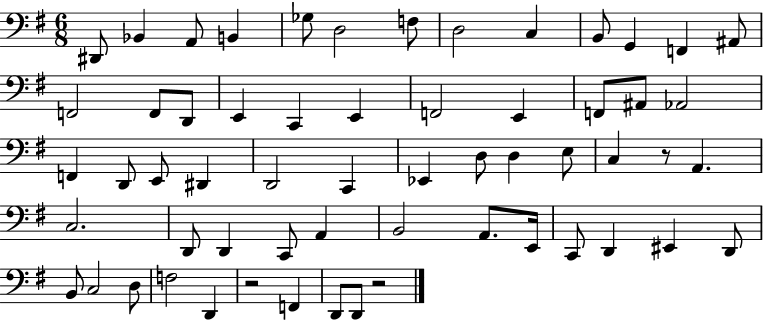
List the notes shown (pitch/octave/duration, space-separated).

D#2/e Bb2/q A2/e B2/q Gb3/e D3/h F3/e D3/h C3/q B2/e G2/q F2/q A#2/e F2/h F2/e D2/e E2/q C2/q E2/q F2/h E2/q F2/e A#2/e Ab2/h F2/q D2/e E2/e D#2/q D2/h C2/q Eb2/q D3/e D3/q E3/e C3/q R/e A2/q. C3/h. D2/e D2/q C2/e A2/q B2/h A2/e. E2/s C2/e D2/q E#2/q D2/e B2/e C3/h D3/e F3/h D2/q R/h F2/q D2/e D2/e R/h